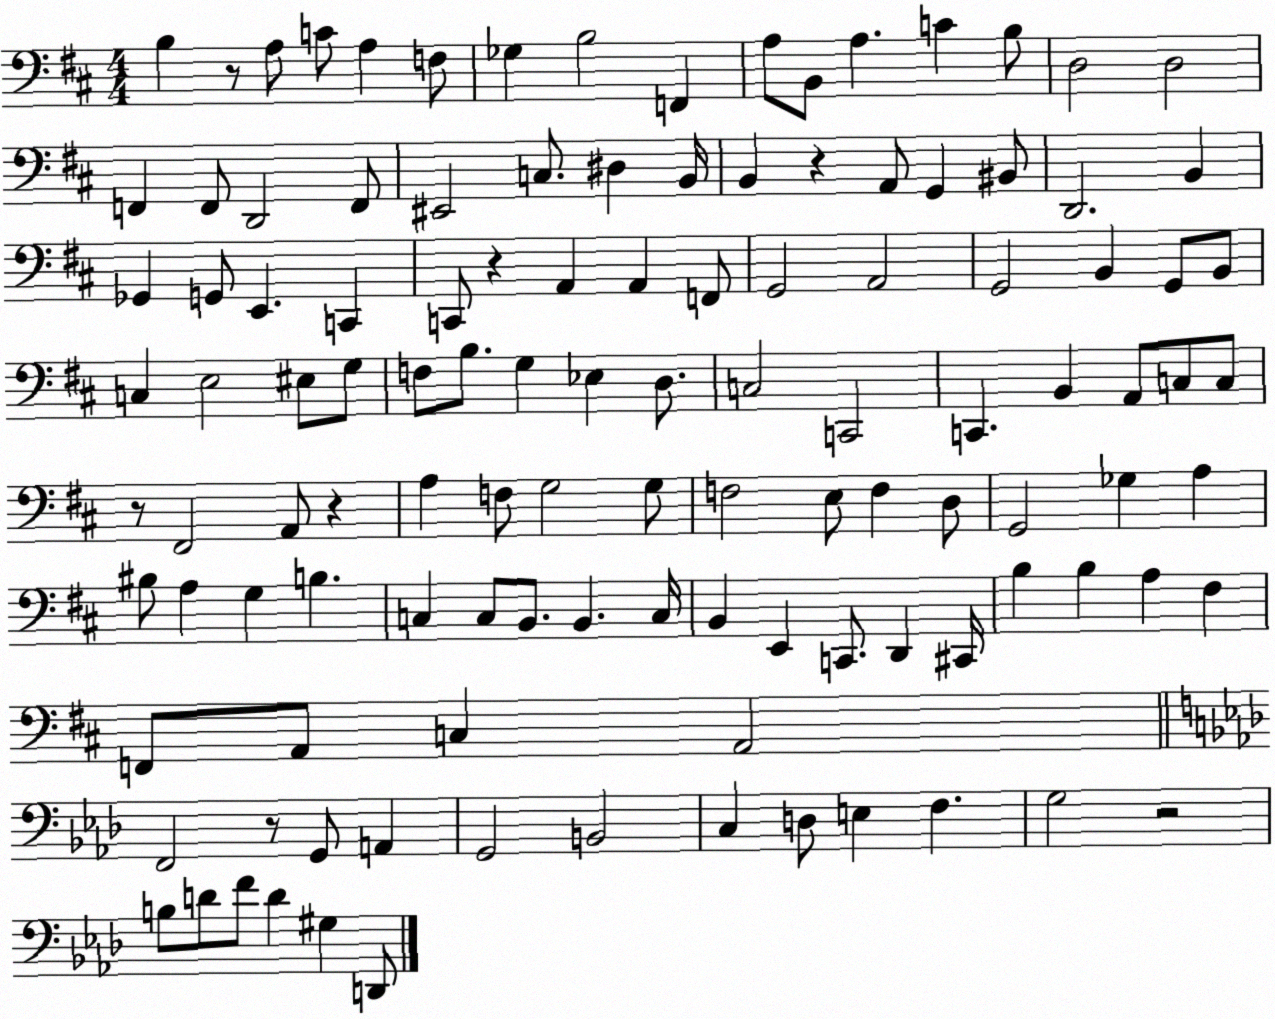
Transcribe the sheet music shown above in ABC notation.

X:1
T:
M:4/4
L:1/8
K:D clef=bass
B,2 z A, =C A,2 =F, | _G,2 B,4 =F,,2 | A, B,, A,3 =C2 B, | D,4 D,4 |
=F,,2 =F,, D,,4 =F,, | ^E,,4 =C,3/2 ^D,2 B,,/2 | B,,2 z2 A,, G,,2 ^B,, | D,,6 B,,2 |
_G,,2 =G,, E,,3 =C,,2 | =C,, z2 A,,2 A,,2 =F,, | G,,4 A,,4 | G,,4 B,,2 G,, B,, |
=C,2 E,4 ^E, G, | =F, B,3/2 G,2 _E,2 D,3/2 | =C,4 =C,,4 | =C,,3 B,,2 A,, =C, =C, |
z F,,4 A,, z2 | A,2 =F, G,4 G, | =F,4 E, =F,2 D, | G,,4 _G,2 A,2 |
^B, A,2 G,2 =B,3 | =C,2 =C, B,,3/2 B,,3 =C,/2 | B,,2 E,,2 =C,,3/2 D,,2 ^C,,/2 | B,2 B,2 A,2 F,2 |
=F,, A,, =C,2 A,,4 ||
K:Ab clef=bass
F,,4 z G,, =A,,2 | G,,4 =B,,4 | C,2 =D, =E,2 F,3 | G,4 z4 |
=B, =D F =D2 ^G,2 =D,, |]